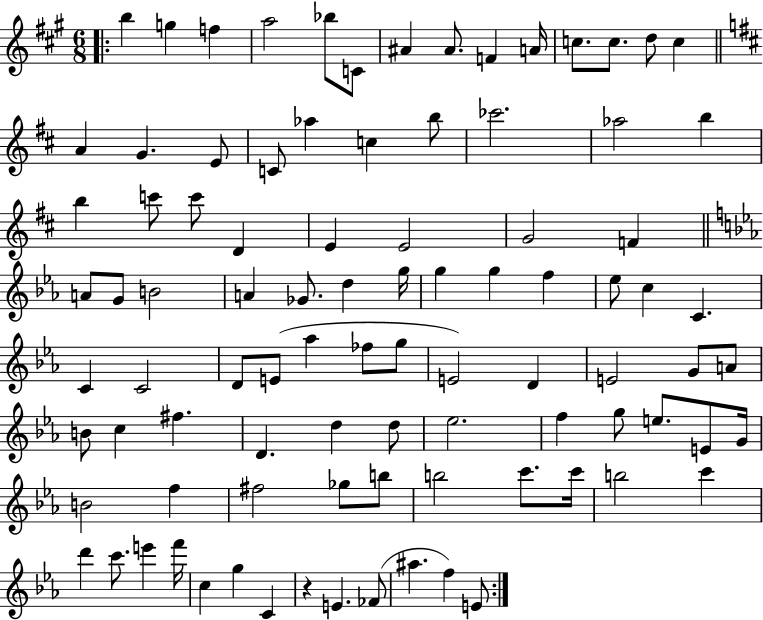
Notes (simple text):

B5/q G5/q F5/q A5/h Bb5/e C4/e A#4/q A#4/e. F4/q A4/s C5/e. C5/e. D5/e C5/q A4/q G4/q. E4/e C4/e Ab5/q C5/q B5/e Cb6/h. Ab5/h B5/q B5/q C6/e C6/e D4/q E4/q E4/h G4/h F4/q A4/e G4/e B4/h A4/q Gb4/e. D5/q G5/s G5/q G5/q F5/q Eb5/e C5/q C4/q. C4/q C4/h D4/e E4/e Ab5/q Fb5/e G5/e E4/h D4/q E4/h G4/e A4/e B4/e C5/q F#5/q. D4/q. D5/q D5/e Eb5/h. F5/q G5/e E5/e. E4/e G4/s B4/h F5/q F#5/h Gb5/e B5/e B5/h C6/e. C6/s B5/h C6/q D6/q C6/e. E6/q F6/s C5/q G5/q C4/q R/q E4/q. Fb4/e A#5/q. F5/q E4/e